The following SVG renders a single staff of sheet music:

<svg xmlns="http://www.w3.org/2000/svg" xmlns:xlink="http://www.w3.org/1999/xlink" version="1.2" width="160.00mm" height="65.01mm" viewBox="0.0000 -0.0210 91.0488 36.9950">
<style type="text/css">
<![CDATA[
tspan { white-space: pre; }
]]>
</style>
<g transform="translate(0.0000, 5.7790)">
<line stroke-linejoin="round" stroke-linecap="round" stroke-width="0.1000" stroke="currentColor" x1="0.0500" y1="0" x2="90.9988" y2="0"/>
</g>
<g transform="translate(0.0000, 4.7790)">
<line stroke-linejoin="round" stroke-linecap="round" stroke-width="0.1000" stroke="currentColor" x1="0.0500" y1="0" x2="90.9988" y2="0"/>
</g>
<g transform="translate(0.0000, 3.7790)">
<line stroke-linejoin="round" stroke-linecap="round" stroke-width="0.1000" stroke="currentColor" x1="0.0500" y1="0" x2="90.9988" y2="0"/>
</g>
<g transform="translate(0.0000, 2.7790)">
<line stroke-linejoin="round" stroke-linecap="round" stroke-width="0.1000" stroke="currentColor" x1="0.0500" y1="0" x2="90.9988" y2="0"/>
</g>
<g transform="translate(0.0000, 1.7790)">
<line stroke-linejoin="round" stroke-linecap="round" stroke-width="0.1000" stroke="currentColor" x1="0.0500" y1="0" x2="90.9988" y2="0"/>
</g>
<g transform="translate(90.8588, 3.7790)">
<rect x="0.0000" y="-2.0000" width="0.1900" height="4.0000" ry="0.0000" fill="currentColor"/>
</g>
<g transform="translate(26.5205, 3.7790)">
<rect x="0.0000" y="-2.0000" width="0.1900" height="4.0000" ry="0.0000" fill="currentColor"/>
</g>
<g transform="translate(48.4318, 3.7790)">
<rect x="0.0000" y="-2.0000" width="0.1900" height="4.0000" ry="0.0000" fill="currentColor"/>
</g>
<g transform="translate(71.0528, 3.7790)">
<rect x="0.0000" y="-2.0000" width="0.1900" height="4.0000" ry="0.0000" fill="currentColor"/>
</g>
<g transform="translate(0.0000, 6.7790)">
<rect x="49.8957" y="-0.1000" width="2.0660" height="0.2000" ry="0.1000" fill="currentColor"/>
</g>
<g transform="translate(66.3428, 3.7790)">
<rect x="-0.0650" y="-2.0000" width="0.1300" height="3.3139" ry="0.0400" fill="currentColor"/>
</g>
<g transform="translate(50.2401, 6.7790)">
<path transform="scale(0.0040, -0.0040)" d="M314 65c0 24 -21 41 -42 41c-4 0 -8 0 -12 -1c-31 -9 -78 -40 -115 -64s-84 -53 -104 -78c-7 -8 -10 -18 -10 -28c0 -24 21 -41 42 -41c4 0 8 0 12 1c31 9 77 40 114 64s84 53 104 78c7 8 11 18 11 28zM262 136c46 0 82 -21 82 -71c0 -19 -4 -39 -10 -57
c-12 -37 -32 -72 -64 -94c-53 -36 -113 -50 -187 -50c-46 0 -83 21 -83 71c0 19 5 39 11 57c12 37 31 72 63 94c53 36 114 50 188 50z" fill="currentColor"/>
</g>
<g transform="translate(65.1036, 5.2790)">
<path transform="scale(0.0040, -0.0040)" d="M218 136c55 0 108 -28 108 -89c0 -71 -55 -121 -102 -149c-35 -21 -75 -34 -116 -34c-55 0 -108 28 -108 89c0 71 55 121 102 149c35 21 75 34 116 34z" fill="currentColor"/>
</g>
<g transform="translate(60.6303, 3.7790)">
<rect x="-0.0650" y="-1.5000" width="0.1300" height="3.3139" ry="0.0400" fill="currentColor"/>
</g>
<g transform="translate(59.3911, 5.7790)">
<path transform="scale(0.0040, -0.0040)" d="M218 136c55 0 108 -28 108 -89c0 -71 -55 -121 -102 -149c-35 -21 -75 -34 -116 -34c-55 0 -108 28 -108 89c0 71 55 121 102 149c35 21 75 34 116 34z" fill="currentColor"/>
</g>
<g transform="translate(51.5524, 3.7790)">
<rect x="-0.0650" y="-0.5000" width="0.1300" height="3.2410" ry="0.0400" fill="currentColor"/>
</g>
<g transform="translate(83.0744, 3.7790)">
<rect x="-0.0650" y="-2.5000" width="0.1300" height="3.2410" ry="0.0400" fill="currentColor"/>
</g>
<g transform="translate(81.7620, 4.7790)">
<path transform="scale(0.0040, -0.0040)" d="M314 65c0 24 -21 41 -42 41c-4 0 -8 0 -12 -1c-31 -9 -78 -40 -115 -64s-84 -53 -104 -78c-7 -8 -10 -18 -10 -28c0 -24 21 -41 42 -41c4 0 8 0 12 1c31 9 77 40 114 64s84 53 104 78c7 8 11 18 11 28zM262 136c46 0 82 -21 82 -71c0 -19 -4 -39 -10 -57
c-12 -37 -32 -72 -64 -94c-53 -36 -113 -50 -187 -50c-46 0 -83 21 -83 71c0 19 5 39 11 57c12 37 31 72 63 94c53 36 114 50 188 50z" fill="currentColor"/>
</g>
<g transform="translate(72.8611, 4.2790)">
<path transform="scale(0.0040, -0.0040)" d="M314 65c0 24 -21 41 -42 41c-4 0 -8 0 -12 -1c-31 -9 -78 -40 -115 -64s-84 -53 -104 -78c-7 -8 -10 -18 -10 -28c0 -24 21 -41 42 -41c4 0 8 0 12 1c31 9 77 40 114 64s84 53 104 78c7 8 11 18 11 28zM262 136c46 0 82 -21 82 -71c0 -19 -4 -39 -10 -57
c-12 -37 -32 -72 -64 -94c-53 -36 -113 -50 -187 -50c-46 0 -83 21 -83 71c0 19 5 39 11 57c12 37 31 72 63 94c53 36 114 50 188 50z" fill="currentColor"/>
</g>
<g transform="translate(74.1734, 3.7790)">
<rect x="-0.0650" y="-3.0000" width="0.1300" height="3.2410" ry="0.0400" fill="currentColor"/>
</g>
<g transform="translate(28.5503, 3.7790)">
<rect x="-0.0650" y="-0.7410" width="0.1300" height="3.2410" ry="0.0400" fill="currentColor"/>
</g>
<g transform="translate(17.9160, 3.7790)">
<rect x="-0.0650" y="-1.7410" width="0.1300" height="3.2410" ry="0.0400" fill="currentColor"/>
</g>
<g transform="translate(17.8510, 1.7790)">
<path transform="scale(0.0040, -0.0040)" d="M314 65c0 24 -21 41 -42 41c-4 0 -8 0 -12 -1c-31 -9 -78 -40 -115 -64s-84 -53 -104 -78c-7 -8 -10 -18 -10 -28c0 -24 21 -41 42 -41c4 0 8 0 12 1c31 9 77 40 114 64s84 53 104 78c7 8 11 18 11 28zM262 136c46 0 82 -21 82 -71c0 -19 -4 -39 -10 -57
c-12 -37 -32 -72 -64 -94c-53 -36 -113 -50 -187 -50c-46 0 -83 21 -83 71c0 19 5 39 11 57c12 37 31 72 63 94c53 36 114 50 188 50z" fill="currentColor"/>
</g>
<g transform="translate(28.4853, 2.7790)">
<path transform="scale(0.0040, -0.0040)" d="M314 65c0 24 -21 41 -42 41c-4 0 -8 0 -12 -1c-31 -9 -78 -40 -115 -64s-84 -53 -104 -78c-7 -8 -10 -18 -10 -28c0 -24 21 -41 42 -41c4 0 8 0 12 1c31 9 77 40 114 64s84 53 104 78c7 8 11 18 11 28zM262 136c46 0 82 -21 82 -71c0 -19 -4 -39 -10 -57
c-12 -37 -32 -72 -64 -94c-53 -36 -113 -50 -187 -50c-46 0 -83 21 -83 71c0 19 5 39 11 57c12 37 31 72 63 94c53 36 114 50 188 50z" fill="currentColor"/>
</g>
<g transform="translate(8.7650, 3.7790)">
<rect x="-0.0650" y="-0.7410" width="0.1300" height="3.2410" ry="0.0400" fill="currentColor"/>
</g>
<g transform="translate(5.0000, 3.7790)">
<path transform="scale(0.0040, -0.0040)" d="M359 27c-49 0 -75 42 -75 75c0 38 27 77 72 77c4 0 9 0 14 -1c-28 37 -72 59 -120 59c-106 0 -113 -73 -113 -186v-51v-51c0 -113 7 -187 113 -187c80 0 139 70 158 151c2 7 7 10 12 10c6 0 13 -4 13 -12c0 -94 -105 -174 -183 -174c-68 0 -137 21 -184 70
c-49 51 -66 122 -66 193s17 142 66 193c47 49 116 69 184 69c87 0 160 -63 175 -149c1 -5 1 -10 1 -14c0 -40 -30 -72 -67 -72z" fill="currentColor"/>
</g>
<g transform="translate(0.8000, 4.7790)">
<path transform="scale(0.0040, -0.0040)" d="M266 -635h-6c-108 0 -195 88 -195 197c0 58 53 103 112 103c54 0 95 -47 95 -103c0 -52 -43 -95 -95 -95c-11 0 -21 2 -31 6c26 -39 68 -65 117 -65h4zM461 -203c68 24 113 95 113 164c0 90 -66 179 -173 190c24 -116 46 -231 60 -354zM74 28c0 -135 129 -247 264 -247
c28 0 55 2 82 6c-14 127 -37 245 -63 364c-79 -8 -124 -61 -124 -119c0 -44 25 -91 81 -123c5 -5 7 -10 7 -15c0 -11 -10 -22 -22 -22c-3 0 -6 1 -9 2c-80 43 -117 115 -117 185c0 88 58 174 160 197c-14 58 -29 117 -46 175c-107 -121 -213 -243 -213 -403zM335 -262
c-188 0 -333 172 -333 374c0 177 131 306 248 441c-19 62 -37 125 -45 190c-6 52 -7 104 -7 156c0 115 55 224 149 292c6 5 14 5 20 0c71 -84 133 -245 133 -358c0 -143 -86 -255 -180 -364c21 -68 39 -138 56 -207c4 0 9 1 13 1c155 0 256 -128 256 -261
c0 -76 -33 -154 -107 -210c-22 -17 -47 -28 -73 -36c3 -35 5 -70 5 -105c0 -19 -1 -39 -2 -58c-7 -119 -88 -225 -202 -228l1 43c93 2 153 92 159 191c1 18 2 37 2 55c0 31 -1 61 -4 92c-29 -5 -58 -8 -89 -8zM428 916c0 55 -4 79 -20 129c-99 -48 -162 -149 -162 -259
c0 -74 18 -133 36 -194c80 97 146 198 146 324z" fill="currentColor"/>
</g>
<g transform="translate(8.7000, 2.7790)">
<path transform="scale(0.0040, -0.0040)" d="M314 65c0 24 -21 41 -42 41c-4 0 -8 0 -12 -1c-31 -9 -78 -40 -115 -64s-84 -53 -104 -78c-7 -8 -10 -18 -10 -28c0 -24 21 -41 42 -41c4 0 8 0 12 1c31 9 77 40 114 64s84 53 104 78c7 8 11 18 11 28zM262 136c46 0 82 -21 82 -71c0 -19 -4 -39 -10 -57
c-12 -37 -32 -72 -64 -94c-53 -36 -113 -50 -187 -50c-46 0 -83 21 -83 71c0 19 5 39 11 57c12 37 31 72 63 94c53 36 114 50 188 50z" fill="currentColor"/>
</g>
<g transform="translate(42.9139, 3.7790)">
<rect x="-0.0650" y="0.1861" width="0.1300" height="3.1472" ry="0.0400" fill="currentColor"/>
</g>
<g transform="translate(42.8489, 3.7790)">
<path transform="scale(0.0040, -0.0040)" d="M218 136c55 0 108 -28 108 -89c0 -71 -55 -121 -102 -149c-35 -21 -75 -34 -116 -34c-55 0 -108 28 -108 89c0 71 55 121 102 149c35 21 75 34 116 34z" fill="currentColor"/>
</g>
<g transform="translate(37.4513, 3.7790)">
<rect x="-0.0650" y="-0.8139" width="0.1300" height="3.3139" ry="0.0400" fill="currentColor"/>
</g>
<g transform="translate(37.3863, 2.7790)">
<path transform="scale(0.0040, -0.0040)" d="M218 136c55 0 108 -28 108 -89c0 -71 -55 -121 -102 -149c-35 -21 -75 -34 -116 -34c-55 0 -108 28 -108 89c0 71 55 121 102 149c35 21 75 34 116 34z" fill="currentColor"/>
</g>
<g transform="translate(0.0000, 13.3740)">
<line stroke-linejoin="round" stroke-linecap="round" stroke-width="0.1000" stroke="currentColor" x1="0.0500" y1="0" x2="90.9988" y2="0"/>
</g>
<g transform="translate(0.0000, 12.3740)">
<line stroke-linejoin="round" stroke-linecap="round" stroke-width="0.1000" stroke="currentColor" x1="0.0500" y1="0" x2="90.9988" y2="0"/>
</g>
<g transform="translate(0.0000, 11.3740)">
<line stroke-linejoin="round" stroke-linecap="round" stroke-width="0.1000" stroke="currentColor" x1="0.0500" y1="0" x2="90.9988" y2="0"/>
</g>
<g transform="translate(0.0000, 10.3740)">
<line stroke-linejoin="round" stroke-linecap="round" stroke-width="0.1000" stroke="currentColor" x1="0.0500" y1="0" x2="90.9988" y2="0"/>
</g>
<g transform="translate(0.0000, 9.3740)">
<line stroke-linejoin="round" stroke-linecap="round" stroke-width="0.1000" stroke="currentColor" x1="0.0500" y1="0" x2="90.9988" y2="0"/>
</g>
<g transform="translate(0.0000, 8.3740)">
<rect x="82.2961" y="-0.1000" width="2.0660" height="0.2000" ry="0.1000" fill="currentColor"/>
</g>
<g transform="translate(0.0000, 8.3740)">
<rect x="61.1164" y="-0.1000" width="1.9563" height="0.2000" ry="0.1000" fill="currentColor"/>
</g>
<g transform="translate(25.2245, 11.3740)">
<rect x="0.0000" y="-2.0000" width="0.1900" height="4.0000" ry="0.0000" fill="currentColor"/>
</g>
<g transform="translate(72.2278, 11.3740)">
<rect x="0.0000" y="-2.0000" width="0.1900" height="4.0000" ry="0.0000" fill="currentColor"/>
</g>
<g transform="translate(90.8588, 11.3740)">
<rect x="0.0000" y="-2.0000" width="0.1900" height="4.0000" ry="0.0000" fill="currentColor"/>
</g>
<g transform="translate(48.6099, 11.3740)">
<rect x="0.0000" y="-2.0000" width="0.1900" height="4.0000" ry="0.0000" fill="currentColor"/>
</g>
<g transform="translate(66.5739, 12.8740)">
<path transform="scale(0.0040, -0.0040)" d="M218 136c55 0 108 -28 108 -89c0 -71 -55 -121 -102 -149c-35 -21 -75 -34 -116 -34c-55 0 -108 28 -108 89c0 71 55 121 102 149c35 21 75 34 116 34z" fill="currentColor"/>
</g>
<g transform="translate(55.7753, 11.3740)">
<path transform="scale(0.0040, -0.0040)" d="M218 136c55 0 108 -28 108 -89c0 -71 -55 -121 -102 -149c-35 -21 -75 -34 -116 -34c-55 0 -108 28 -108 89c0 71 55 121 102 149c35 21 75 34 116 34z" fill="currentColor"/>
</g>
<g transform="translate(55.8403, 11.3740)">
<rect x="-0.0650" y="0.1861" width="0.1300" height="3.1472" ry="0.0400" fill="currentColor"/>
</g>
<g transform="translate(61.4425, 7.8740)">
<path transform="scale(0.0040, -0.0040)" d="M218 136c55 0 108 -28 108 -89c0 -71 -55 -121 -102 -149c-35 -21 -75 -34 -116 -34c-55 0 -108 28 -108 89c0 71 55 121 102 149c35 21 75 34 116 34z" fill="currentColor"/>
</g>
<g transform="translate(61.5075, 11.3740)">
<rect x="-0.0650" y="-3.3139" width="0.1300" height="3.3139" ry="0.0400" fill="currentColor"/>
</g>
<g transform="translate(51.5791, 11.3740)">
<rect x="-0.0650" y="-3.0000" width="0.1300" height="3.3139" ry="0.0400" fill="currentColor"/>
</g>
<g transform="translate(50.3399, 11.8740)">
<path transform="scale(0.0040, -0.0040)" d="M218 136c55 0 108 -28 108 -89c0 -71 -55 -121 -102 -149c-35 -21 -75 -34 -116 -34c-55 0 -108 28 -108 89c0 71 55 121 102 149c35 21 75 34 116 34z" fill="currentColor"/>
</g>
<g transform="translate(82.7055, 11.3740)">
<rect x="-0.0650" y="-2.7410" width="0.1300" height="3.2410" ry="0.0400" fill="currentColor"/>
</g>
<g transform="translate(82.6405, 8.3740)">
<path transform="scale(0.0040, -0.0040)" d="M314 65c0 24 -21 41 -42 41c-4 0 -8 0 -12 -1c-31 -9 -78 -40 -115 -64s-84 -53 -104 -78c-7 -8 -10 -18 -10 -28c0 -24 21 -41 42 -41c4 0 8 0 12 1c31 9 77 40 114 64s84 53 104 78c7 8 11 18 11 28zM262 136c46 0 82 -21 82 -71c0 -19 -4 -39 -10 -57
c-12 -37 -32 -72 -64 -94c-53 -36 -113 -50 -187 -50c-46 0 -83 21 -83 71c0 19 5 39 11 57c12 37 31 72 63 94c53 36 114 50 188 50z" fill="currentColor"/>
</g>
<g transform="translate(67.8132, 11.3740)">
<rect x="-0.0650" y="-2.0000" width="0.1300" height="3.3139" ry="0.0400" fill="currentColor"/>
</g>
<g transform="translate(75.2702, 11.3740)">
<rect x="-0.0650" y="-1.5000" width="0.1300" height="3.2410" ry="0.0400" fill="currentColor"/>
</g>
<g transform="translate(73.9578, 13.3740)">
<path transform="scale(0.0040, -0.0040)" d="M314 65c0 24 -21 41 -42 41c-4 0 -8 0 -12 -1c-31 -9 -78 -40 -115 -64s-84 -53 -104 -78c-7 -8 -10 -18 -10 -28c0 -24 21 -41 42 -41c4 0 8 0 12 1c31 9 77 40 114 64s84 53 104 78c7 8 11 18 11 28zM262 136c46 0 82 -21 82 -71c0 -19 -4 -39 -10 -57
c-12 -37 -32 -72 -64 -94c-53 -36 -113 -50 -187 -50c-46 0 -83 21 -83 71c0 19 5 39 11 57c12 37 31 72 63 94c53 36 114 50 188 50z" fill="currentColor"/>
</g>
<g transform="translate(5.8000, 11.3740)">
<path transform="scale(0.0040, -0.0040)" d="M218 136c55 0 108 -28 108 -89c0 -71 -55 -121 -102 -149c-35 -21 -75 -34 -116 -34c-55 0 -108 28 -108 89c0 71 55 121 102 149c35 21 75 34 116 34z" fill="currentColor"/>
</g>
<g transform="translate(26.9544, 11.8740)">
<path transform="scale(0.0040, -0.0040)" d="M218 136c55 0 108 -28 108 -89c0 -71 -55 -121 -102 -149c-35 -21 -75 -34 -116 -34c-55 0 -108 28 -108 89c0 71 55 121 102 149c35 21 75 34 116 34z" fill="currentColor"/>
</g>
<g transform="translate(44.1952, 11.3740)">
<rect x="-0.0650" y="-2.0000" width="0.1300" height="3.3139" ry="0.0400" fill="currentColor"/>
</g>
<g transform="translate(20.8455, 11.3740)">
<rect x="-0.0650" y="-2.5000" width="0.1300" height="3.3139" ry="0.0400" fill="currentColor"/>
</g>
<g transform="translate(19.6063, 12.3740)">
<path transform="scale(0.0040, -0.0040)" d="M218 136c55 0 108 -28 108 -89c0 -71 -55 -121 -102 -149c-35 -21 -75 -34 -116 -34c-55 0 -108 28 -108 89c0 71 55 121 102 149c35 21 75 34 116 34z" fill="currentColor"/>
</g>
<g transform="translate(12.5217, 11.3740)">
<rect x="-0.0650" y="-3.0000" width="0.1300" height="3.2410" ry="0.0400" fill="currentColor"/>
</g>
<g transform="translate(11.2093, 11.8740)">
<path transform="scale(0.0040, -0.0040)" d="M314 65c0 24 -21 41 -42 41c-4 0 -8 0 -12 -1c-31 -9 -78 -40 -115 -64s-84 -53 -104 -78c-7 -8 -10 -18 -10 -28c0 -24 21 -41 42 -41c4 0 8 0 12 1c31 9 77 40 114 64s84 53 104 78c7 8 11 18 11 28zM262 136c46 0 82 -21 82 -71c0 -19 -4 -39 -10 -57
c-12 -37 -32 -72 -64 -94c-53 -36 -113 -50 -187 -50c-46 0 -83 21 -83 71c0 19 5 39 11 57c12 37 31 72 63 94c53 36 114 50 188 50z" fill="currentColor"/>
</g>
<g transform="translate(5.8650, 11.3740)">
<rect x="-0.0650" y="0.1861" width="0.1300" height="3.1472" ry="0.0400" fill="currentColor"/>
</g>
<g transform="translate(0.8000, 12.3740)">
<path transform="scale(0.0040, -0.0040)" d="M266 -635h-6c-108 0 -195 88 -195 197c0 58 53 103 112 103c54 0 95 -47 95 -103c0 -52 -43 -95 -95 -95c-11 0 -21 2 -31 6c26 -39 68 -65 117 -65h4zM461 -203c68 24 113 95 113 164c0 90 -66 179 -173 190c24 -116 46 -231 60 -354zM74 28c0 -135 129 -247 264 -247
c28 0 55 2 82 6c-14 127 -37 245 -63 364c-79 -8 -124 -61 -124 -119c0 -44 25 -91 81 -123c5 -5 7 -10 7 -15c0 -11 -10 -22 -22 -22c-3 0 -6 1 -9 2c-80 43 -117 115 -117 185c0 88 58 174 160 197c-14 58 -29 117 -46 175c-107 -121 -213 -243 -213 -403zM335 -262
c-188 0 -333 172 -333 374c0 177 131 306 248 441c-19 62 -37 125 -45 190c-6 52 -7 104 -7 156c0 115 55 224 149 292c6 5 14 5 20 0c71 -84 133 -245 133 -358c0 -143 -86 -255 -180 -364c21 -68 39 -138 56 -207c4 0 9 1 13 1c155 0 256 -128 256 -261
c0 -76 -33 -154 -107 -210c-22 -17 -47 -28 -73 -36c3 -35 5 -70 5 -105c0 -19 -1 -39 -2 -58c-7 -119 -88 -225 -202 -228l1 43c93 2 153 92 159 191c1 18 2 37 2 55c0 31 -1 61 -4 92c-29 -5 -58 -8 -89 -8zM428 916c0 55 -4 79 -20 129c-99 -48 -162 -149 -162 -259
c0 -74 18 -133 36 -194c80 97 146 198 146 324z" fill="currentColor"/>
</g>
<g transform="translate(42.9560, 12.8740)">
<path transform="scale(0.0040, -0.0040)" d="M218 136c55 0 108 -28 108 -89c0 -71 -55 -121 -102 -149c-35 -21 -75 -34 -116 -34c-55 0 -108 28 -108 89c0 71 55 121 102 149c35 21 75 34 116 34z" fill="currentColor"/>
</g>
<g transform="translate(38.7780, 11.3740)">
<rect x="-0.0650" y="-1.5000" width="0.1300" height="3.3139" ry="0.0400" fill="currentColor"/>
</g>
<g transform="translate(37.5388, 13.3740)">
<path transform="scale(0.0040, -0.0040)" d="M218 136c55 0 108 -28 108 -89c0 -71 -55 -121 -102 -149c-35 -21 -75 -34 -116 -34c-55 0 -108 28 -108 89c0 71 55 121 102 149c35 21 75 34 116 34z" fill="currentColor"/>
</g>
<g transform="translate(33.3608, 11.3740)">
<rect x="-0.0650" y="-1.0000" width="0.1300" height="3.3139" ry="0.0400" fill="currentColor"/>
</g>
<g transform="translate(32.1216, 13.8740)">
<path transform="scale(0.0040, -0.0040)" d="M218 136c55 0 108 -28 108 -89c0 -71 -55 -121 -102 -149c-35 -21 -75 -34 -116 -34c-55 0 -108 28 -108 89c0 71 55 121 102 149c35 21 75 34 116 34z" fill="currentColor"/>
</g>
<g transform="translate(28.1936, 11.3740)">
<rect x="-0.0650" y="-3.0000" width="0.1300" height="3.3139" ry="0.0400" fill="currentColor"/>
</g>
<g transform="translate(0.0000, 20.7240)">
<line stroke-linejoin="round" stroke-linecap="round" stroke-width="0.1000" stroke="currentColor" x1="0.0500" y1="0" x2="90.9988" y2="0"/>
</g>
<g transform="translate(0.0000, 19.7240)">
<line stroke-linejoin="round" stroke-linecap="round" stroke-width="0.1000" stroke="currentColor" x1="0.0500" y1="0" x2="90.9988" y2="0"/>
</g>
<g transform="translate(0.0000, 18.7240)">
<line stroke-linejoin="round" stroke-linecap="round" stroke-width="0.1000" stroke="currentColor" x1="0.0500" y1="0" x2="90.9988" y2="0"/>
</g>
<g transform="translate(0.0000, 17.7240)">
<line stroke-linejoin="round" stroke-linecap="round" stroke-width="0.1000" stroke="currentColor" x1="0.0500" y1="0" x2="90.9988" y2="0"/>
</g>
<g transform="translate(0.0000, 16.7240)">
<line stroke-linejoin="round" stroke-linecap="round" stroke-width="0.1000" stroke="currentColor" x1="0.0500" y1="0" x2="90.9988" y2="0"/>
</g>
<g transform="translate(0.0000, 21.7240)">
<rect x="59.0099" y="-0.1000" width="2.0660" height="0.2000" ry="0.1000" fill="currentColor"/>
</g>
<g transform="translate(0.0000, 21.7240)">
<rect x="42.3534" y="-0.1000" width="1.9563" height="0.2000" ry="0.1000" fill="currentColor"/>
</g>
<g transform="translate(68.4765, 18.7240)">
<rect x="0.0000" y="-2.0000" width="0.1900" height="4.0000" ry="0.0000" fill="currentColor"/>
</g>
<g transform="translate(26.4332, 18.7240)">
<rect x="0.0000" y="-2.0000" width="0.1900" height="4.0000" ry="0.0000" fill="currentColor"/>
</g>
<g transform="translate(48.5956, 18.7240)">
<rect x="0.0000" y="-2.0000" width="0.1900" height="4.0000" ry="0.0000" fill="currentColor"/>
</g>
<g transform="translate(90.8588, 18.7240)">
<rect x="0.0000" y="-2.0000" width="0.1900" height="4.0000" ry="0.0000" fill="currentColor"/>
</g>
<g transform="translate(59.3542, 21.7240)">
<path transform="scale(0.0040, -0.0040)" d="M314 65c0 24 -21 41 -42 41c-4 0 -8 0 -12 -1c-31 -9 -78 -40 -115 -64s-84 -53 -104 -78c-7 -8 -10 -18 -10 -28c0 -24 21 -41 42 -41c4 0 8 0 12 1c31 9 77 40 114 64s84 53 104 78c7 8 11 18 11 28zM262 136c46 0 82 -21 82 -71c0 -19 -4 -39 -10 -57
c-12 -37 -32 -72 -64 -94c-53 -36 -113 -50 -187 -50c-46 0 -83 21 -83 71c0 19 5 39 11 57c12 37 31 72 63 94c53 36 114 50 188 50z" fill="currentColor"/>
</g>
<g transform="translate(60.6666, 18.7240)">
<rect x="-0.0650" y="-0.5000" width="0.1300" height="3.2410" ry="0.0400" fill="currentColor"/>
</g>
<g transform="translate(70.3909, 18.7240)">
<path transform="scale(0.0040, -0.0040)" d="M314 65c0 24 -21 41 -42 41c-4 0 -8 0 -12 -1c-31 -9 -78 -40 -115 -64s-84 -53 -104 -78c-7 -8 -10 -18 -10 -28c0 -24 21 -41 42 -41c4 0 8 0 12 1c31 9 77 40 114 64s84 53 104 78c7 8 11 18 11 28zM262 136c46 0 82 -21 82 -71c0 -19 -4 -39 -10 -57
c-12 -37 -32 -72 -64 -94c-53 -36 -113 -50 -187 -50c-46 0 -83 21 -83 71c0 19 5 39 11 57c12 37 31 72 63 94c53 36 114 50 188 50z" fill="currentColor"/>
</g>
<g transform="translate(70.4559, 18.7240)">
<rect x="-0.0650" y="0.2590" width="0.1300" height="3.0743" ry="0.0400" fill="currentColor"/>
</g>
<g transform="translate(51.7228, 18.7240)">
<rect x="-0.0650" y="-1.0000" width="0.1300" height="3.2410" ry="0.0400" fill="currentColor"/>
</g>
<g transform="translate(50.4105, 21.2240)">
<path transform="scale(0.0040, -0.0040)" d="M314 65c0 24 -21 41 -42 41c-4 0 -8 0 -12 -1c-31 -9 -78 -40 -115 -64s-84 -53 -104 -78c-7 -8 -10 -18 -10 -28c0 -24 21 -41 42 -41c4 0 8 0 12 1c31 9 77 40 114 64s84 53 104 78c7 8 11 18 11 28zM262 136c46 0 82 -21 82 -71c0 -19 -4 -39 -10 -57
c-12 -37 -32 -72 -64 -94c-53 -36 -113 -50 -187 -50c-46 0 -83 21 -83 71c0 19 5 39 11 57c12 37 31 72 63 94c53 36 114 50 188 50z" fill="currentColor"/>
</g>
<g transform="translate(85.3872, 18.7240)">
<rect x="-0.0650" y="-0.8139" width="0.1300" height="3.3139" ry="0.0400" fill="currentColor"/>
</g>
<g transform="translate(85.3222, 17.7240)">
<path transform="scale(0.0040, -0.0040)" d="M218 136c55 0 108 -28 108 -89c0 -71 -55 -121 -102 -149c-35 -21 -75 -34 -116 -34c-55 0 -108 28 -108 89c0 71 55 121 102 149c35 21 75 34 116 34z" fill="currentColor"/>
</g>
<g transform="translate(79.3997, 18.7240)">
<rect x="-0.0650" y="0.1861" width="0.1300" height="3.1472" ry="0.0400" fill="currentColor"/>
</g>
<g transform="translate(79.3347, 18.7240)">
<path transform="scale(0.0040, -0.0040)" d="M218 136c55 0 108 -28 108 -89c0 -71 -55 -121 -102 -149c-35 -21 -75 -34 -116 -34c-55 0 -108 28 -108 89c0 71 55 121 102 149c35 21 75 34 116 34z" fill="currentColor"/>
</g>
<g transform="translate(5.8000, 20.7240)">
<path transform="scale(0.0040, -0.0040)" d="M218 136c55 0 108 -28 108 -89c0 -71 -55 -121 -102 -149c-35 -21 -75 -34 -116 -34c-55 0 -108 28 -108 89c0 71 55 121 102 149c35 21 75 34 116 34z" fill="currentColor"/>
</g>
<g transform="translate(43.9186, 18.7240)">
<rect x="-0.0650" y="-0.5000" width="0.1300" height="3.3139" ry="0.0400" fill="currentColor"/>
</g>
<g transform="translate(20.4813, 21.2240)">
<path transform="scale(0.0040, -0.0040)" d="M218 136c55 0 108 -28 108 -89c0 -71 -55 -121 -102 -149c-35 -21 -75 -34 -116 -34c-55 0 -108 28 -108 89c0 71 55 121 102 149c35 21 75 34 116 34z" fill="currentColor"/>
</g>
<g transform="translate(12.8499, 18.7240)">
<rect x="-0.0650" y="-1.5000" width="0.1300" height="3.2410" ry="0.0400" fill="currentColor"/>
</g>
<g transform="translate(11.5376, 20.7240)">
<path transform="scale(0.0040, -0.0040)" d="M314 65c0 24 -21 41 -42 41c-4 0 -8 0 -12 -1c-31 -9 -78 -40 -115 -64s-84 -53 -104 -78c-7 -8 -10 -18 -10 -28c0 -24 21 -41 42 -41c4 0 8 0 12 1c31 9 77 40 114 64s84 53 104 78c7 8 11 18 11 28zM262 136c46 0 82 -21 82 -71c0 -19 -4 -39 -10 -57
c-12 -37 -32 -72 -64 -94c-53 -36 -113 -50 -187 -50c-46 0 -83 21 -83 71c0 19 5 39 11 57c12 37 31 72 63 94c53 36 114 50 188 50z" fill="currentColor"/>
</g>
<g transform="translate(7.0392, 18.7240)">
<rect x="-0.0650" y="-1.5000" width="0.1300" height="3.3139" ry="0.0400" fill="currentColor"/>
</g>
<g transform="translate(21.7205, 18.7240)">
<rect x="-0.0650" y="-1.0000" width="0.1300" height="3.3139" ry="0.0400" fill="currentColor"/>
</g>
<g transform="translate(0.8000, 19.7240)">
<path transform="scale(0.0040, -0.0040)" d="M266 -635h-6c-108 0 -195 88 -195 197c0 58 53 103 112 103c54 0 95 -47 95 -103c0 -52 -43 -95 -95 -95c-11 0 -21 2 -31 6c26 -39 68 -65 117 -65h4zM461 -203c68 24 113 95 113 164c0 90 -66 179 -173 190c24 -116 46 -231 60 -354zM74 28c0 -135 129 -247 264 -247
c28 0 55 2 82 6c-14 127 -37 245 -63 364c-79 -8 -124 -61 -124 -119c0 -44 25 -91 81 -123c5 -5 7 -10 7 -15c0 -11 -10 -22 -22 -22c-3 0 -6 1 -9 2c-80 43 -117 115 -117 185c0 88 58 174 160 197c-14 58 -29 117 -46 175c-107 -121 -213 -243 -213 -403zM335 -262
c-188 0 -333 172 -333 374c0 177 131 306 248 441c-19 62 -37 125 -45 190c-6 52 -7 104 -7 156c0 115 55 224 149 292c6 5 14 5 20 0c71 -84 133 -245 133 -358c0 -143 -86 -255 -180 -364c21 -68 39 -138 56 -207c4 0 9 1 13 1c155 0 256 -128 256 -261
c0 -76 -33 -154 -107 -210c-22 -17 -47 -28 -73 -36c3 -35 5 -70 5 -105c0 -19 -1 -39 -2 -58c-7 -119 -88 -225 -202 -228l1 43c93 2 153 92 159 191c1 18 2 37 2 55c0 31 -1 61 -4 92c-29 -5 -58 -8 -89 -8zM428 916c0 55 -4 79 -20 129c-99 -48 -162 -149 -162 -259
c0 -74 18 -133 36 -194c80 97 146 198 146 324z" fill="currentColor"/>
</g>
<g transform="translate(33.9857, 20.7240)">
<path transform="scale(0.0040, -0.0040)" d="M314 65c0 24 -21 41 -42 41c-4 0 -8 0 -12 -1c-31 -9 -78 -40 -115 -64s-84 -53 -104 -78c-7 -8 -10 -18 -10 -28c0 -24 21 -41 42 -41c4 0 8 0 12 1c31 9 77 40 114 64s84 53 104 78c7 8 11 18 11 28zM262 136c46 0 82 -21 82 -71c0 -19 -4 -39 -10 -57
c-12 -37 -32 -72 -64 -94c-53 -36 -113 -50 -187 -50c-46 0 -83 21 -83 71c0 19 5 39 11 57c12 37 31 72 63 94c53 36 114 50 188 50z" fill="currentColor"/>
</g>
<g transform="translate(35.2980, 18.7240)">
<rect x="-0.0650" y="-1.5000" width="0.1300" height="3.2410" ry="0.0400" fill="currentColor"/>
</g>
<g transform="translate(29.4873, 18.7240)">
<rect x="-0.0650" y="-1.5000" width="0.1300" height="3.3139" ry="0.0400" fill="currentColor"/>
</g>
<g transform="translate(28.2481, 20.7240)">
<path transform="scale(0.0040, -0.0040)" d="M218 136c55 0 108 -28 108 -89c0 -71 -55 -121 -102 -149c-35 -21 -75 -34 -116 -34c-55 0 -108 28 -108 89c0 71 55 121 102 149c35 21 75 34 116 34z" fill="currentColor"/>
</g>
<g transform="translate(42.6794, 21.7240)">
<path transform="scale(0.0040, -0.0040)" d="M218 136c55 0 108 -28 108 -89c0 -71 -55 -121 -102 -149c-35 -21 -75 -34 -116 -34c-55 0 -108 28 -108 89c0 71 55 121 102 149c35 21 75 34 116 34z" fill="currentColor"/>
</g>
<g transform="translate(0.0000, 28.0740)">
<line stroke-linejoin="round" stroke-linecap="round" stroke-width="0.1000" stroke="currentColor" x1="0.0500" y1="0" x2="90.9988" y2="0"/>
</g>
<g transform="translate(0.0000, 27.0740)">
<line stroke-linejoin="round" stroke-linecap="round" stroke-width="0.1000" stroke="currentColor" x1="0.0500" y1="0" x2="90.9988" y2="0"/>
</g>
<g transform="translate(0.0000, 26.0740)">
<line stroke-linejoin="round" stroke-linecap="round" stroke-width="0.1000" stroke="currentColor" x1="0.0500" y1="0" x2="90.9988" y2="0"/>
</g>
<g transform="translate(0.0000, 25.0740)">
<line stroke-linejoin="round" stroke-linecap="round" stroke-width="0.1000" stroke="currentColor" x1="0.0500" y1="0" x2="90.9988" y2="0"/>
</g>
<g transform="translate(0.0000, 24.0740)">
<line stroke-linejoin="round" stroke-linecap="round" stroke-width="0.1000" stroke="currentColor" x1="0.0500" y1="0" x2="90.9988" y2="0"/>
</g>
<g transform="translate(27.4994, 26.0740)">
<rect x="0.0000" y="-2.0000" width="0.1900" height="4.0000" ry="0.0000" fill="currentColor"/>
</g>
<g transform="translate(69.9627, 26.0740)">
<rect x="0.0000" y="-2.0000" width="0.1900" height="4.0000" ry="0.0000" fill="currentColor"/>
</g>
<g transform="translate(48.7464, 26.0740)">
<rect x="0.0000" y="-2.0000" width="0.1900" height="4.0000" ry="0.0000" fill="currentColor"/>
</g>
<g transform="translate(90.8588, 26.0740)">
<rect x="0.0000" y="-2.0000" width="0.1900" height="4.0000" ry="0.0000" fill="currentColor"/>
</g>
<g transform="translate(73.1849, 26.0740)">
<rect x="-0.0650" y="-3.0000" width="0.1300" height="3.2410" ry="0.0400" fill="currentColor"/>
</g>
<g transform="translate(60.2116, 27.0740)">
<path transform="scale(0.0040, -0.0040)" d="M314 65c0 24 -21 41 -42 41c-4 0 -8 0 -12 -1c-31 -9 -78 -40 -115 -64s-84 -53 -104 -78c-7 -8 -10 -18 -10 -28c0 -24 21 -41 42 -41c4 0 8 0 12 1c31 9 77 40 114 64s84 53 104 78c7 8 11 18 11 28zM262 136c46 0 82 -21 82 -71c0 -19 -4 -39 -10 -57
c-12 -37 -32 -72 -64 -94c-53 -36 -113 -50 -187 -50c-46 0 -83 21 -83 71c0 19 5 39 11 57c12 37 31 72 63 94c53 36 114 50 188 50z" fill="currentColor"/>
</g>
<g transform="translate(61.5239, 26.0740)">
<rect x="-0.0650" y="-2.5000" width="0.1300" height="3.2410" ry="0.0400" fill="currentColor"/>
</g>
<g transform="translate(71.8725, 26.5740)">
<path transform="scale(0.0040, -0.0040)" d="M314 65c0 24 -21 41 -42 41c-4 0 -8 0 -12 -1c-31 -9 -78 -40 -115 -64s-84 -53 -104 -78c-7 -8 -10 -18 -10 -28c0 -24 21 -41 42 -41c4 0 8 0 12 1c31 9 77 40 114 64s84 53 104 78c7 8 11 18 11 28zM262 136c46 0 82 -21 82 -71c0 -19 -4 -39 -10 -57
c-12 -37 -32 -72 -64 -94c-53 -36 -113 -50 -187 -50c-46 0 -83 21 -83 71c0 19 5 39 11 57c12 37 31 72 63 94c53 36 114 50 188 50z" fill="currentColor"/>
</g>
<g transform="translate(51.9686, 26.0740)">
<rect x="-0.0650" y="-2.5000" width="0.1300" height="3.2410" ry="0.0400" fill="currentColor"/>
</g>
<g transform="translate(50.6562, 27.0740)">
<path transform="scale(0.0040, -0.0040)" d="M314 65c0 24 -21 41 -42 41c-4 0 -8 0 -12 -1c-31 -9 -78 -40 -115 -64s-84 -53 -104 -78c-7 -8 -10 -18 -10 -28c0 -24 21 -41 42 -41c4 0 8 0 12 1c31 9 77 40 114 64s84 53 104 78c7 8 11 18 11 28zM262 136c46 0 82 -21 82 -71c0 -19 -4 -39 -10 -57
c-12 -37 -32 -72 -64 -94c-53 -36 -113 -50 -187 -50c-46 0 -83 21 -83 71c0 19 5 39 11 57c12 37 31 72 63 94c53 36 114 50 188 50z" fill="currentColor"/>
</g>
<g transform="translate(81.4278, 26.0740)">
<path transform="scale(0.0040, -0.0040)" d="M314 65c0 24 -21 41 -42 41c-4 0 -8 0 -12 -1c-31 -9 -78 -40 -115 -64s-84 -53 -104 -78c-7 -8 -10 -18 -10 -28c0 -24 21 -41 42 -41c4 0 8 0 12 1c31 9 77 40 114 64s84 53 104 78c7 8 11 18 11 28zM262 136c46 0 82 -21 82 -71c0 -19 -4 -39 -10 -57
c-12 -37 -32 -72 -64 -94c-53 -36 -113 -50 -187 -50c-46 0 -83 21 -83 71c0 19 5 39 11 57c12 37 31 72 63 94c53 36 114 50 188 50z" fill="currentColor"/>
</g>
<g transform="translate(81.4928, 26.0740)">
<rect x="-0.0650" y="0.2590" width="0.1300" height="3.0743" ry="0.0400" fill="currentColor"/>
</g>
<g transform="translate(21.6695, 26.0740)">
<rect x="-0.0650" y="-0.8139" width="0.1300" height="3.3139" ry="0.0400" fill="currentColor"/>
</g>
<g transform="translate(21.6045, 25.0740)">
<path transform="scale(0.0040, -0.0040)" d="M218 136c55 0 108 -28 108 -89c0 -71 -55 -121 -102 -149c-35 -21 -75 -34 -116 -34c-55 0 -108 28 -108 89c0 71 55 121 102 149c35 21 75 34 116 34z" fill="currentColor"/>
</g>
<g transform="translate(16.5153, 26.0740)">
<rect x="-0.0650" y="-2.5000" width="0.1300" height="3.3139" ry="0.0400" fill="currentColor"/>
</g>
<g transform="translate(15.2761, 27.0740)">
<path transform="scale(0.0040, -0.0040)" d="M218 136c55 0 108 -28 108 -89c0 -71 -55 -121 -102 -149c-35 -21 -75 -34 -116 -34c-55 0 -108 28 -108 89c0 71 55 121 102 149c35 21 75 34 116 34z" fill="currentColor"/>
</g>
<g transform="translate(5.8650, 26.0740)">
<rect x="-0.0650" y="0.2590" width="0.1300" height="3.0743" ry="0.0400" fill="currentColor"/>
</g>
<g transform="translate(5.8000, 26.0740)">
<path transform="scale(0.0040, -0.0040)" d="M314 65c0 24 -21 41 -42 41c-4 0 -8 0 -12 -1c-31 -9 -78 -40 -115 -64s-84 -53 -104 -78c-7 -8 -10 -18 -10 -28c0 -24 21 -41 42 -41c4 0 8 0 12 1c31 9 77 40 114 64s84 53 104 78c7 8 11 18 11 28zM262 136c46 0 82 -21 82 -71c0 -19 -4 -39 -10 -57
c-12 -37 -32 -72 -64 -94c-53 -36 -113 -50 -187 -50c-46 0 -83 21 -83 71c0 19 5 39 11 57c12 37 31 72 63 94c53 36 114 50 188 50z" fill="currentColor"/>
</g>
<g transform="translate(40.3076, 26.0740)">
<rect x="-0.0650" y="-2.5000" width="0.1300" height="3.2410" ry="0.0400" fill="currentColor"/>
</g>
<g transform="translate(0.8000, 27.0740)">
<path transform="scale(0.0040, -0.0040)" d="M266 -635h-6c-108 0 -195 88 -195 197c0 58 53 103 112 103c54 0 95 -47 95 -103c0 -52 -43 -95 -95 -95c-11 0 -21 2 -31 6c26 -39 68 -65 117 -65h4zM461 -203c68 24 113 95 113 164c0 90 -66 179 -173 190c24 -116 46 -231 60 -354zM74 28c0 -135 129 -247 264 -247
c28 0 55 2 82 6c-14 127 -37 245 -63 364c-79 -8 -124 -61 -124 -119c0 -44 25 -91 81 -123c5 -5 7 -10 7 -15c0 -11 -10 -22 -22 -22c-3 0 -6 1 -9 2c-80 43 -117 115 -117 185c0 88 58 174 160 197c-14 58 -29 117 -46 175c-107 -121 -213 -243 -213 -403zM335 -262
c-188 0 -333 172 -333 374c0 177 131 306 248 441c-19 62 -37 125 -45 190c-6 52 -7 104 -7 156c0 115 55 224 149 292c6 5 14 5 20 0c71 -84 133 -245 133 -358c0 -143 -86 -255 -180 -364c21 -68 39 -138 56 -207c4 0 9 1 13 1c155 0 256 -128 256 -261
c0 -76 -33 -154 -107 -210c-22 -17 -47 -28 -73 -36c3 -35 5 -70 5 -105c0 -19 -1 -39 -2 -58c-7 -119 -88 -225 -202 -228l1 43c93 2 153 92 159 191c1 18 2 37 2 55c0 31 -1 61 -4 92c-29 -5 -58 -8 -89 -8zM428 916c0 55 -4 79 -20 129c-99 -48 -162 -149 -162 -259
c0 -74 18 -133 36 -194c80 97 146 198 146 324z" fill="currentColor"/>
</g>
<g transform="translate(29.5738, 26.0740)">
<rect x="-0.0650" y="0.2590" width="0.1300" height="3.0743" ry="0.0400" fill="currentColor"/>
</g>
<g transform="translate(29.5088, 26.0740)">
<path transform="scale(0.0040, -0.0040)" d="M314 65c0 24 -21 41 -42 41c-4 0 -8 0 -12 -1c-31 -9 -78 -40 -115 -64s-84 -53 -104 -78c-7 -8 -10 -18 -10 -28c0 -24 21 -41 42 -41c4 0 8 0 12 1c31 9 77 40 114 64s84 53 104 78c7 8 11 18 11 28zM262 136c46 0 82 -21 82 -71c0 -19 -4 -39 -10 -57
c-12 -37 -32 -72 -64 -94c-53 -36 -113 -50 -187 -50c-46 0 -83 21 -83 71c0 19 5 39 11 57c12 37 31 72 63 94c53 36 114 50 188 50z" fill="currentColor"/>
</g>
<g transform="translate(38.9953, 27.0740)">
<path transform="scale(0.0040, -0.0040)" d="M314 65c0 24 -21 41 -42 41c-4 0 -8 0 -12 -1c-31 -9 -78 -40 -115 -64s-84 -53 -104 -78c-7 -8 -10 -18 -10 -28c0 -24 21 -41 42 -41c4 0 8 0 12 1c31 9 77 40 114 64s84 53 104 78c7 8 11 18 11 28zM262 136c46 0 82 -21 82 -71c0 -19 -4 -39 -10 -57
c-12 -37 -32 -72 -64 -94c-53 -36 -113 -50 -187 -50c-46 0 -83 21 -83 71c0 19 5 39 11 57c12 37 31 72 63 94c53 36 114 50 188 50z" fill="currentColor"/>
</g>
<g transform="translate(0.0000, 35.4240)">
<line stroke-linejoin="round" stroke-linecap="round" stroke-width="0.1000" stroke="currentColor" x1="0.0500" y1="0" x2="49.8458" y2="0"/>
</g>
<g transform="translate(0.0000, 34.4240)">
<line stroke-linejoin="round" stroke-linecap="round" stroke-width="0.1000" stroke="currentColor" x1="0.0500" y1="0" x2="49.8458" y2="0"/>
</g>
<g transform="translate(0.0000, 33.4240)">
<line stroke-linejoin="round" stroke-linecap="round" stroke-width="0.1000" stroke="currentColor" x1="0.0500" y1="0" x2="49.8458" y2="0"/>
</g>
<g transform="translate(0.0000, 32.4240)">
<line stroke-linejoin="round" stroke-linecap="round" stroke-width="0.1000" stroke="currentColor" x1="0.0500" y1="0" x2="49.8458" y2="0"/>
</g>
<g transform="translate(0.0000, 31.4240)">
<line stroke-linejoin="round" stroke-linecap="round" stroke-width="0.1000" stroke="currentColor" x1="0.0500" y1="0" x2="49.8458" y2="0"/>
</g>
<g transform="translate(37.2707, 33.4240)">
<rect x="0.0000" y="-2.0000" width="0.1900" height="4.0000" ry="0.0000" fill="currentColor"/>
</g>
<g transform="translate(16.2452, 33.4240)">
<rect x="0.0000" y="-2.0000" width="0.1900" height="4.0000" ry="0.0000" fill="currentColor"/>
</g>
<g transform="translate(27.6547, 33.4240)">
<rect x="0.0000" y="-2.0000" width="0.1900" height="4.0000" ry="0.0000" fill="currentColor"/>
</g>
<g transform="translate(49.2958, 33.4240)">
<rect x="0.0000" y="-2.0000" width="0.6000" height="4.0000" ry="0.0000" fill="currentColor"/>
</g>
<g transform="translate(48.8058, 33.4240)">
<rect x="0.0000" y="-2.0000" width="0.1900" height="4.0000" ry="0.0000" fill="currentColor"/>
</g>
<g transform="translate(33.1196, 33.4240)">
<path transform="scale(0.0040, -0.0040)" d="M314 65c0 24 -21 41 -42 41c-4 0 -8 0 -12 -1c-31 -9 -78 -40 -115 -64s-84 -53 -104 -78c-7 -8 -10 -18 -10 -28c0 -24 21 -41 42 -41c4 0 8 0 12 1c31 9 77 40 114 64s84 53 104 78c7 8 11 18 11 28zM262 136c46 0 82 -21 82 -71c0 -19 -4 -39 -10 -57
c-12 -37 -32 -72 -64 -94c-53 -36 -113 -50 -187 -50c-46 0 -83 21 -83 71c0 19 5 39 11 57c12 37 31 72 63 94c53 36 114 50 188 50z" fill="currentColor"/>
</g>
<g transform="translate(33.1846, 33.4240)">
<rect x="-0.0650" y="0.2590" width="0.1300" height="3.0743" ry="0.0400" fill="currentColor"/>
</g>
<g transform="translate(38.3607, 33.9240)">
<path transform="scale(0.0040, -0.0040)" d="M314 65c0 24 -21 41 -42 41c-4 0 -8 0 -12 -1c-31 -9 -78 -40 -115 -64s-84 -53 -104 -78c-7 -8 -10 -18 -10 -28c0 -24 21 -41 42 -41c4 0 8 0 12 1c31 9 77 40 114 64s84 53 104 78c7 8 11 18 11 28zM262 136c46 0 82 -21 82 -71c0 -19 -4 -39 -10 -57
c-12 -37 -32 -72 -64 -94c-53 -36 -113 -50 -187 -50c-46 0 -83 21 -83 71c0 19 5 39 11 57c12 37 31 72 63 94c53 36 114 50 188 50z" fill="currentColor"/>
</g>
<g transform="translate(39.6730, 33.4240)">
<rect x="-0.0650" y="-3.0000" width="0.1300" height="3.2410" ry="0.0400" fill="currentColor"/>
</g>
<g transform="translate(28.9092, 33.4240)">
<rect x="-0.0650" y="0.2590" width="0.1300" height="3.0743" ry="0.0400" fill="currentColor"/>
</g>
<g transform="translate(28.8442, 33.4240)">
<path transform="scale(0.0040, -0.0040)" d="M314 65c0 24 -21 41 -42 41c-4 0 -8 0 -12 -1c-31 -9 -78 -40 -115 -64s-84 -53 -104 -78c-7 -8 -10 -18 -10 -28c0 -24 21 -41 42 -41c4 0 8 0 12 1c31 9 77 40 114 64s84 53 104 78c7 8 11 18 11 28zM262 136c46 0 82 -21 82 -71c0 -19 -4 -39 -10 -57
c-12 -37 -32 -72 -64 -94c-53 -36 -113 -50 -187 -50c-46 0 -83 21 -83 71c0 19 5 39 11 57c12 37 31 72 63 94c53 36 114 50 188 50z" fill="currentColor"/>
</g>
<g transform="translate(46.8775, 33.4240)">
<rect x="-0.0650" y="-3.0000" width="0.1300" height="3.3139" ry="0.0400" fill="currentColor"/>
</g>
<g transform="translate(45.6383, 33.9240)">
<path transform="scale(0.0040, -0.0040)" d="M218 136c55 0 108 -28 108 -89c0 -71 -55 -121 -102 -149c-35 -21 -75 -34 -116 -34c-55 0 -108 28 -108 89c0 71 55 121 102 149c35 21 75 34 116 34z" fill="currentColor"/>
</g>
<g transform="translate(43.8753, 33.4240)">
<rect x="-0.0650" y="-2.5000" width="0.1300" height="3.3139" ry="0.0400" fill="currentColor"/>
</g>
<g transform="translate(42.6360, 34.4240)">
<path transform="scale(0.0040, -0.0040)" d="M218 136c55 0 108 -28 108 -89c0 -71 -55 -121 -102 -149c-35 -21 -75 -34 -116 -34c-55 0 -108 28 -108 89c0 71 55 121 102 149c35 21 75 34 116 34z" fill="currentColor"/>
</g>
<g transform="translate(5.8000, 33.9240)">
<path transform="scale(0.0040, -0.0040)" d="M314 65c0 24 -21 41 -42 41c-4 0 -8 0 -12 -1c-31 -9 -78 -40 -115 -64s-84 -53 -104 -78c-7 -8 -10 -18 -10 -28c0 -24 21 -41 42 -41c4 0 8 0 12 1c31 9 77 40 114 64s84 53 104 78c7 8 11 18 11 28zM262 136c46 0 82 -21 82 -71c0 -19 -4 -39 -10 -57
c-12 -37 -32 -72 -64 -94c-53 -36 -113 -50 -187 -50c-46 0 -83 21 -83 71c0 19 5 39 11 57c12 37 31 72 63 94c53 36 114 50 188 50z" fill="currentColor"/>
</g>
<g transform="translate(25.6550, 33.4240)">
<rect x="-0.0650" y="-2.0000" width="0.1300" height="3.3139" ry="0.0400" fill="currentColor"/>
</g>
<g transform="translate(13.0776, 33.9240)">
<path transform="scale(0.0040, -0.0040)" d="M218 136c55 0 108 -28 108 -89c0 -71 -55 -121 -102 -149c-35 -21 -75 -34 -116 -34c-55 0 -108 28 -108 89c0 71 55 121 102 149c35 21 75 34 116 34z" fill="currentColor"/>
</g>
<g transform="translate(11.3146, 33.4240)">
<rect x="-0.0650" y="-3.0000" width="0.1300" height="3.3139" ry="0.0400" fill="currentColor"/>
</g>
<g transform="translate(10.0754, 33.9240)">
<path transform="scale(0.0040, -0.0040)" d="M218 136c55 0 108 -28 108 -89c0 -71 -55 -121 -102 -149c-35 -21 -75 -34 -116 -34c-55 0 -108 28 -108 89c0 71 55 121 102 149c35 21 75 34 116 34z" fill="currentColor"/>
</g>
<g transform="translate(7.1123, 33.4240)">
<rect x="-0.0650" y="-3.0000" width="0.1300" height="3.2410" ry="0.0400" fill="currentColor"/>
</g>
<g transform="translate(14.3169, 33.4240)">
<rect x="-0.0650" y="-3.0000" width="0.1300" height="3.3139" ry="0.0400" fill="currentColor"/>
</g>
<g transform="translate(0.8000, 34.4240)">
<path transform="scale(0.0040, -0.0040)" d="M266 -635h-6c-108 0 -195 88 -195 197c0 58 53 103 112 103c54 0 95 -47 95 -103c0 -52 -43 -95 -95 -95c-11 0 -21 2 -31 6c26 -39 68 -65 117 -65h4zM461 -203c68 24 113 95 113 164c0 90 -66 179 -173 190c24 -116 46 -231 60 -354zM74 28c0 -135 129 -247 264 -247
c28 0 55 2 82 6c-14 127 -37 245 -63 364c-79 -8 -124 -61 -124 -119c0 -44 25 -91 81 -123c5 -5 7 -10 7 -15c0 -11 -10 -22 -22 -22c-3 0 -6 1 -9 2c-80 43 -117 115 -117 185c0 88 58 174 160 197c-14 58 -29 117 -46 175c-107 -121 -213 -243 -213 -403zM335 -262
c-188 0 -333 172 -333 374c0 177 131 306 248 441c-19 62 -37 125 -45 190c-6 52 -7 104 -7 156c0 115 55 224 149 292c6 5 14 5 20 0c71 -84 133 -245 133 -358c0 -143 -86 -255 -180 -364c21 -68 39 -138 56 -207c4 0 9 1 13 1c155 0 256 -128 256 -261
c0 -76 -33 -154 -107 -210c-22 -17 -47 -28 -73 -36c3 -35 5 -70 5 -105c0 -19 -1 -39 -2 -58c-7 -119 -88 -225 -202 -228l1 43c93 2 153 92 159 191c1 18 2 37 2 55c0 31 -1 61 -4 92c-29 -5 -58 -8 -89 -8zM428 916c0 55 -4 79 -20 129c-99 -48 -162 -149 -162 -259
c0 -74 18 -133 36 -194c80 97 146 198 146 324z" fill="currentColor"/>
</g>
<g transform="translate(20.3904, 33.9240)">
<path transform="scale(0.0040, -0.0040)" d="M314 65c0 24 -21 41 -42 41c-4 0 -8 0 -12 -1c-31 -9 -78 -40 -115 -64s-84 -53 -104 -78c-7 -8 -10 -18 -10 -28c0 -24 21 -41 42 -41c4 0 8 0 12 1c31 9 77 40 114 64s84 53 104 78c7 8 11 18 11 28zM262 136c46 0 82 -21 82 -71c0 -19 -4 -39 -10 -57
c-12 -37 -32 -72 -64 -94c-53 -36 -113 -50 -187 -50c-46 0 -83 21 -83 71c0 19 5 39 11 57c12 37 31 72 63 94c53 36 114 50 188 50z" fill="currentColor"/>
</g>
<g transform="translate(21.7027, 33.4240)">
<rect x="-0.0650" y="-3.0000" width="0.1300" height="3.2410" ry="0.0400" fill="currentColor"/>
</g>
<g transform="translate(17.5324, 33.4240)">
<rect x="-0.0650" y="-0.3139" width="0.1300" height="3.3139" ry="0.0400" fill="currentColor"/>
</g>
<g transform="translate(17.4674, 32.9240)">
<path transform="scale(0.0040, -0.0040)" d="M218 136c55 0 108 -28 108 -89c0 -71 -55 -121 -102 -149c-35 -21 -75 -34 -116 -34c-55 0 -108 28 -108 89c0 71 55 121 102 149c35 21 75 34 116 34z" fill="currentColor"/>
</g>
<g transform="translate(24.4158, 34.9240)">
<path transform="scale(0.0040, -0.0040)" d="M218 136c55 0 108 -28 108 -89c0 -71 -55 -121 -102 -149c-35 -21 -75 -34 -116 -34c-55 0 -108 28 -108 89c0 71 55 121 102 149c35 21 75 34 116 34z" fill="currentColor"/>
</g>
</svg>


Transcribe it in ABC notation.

X:1
T:
M:C
L:1/8
K:C
d4 f4 | d4 d2 B2 | C4 E2 F2 | A4 G4 |
B2 A4 G2 | A2 D2 E2 F2 | A2 B2 b2 F2 | E4 a4 |
E2 E4 D2 | E2 E4 C2 | D4 C4 | B4 B2 d2 |
B4 G2 d2 | B4 G4 | G4 G4 | A4 B4 |
A4 A2 A2 | c2 A4 F2 | B4 B4 | A4 G2 A2 |]